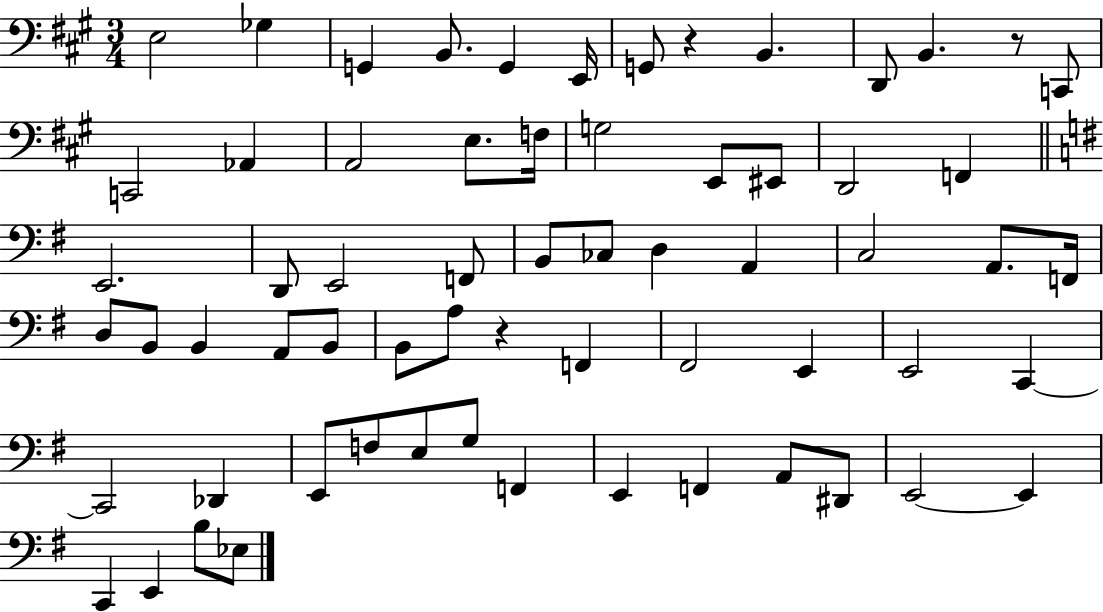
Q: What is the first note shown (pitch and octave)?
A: E3